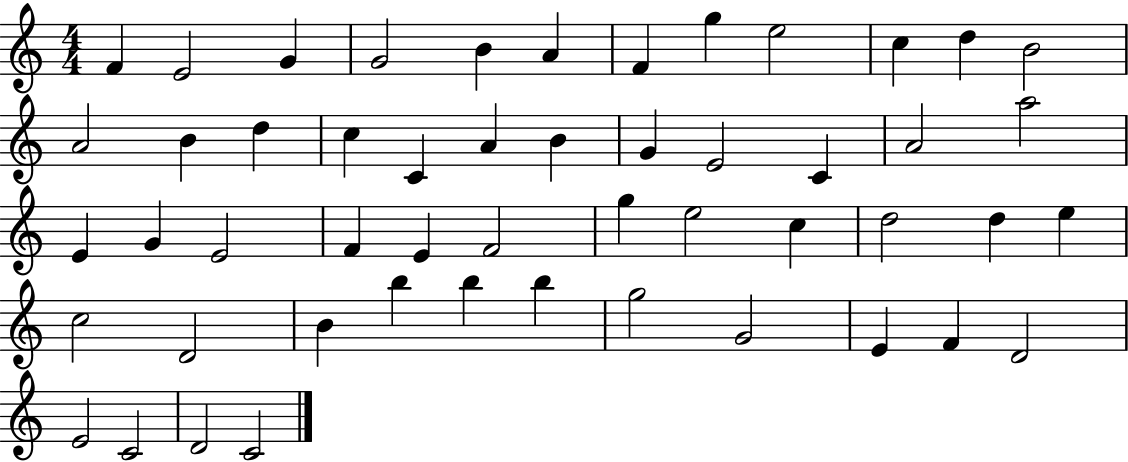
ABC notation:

X:1
T:
M:4/4
L:1/8
K:C
F2 E4 G2 | G4 B2 A2 | F2 g2 e4 | c2 d2 B4 |
A4 B2 d2 | c2 C2 A2 B2 | G2 E4 C2 | A4 a4 |
E2 G2 E4 | F2 E2 F4 | g2 e4 c2 | d4 d2 e2 |
c4 D4 | B2 b2 b2 b2 | g4 G4 | E2 F2 D4 |
E4 C4 | D4 C4 |]